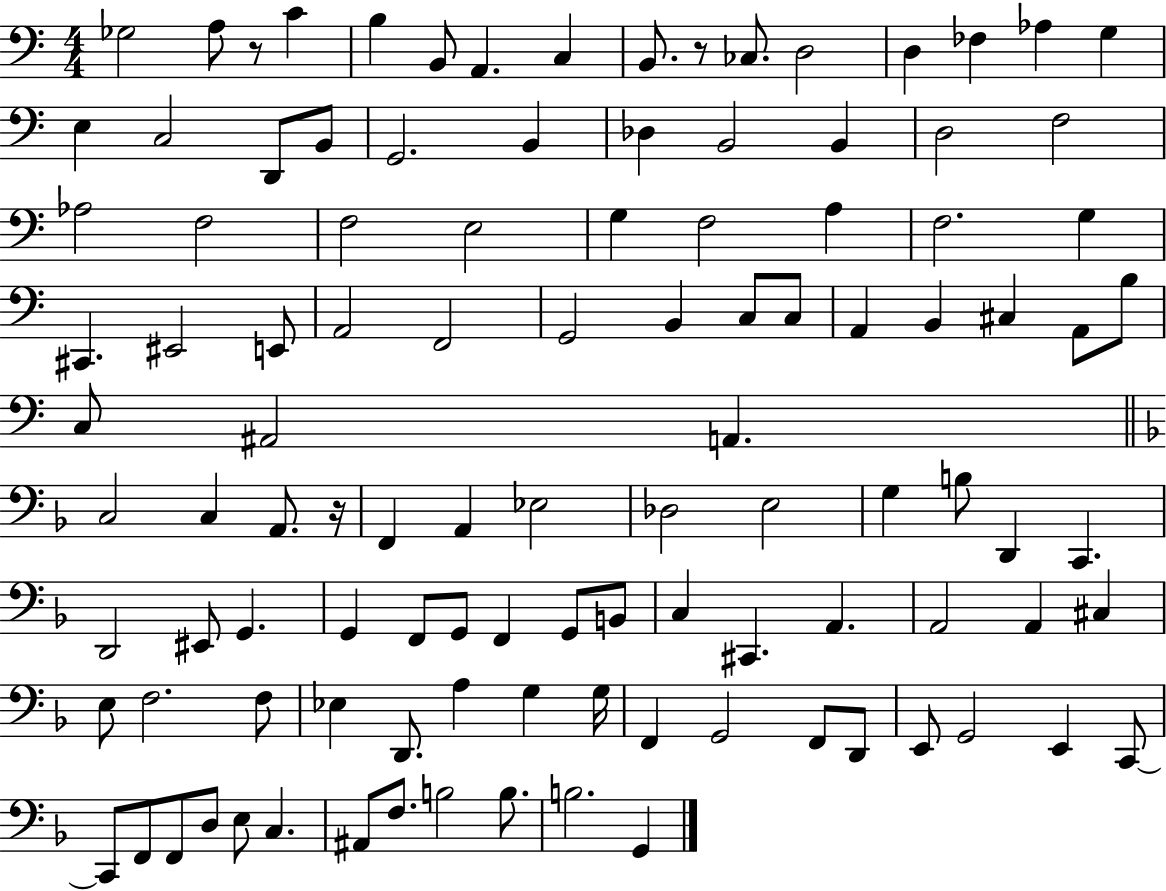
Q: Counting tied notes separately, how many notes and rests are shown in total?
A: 109